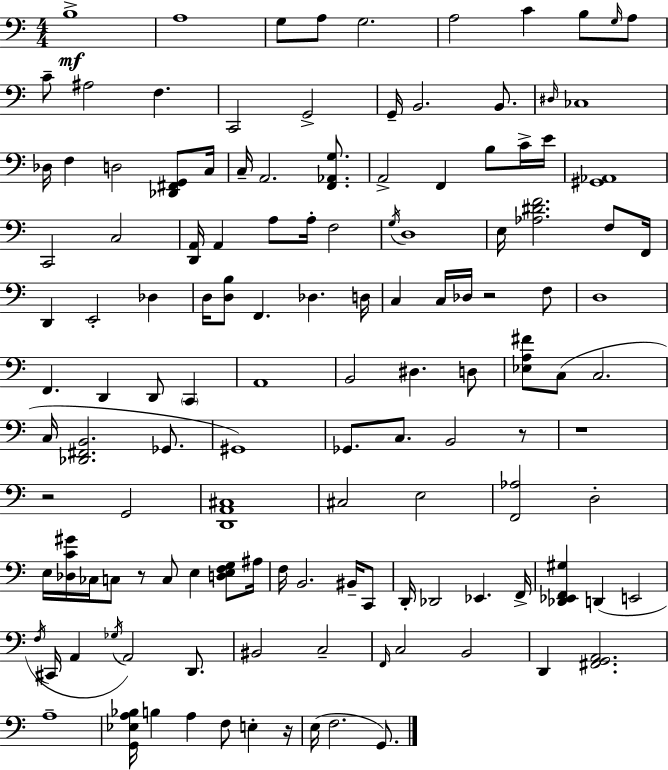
{
  \clef bass
  \numericTimeSignature
  \time 4/4
  \key a \minor
  b1->\mf | a1 | g8 a8 g2. | a2 c'4 b8 \grace { g16 } a8 | \break c'8-- ais2 f4. | c,2 g,2-> | g,16-- b,2. b,8. | \grace { dis16 } ces1 | \break des16 f4 d2 <des, fis, g,>8 c16 | c16-- a,2. <f, aes, g>8. | a,2-> f,4 b8 c'16-> e'16 | <gis, aes,>1 | \break c,2 c2 | <d, a,>16 a,4 a8 a16-. f2 | \acciaccatura { g16 } d1 | e16 <aes dis' f'>2. f8 f,16 | \break d,4 e,2-. des4 | d16 <d b>8 f,4. des4. d16 | c4 c16 des16 r2 f8 | d1 | \break f,4. d,4 d,8 \parenthesize c,4 | a,1 | b,2 dis4. d8 | <ees a fis'>8 c8( c2. | \break c16 <des, fis, b,>2. ges,8. | gis,1) | ges,8. c8. b,2 r8 | r1 | \break r2 g,2 | <d, a, cis>1 | cis2 e2 | <f, aes>2 d2-. | \break e16 <des c' gis'>16 ces16 c8 r8 c8 e4 <d e f g>8 ais16 | f16 b,2. bis,16-- c,8 | d,16-. des,2 ees,4. f,16-> | <des, ees, f, gis>4 d,4( e,2 | \break \acciaccatura { f16 } cis,16 a,4 \acciaccatura { ges16 }) a,2 d,8. | bis,2 c2-- | \grace { f,16 } c2 b,2 | d,4 <fis, g, a,>2. | \break a1-- | <g, ees a bes>16 b4 a4 f8 e4-. r16 | e16( f2. g,8.) | \bar "|."
}